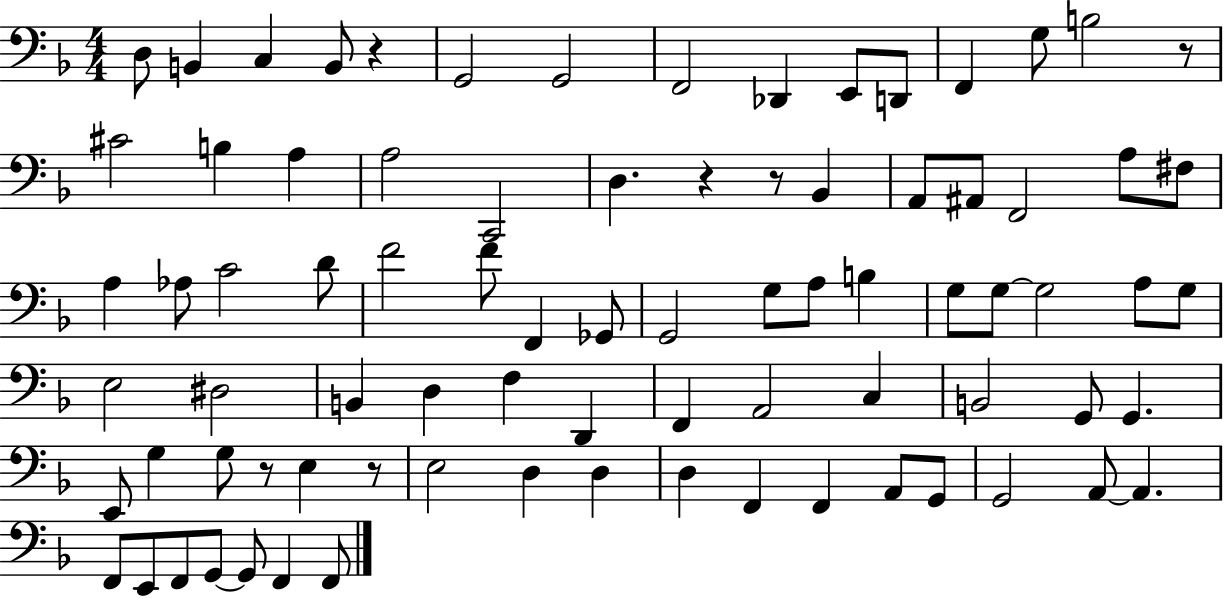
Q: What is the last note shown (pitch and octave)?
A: F2